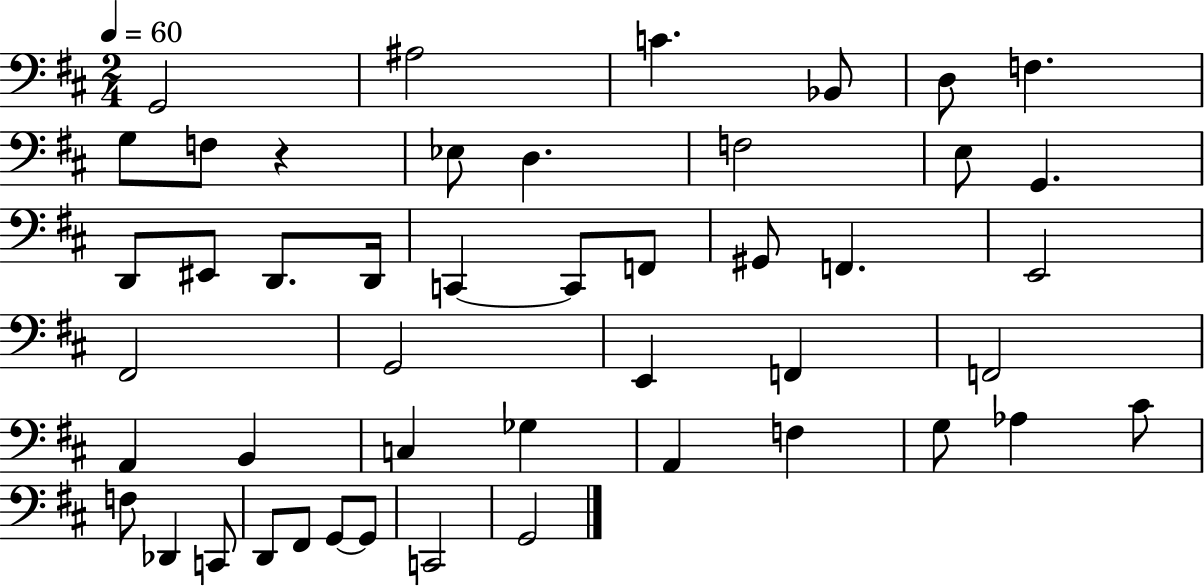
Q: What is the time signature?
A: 2/4